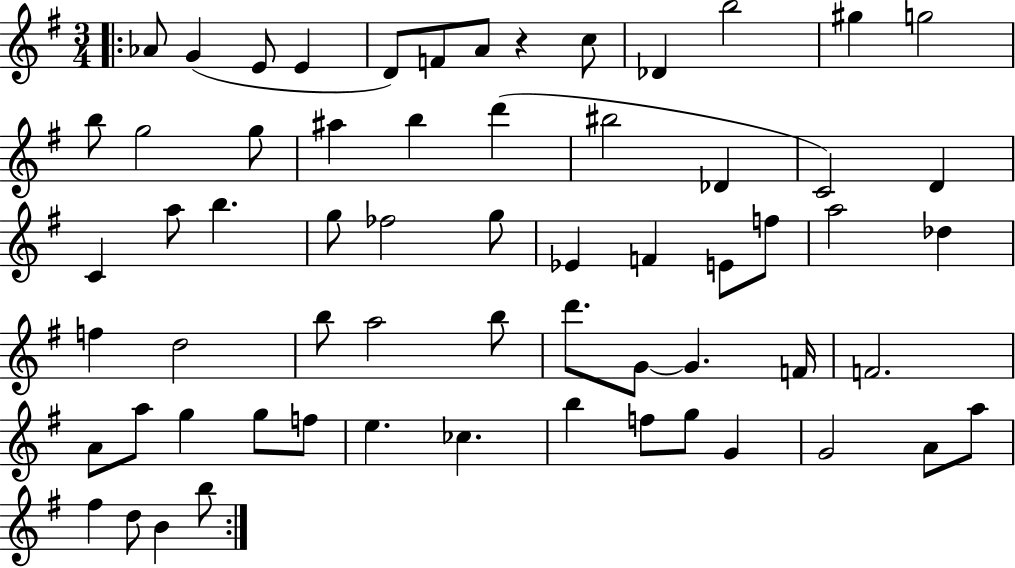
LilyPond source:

{
  \clef treble
  \numericTimeSignature
  \time 3/4
  \key g \major
  \repeat volta 2 { \bar ".|:" aes'8 g'4( e'8 e'4 | d'8) f'8 a'8 r4 c''8 | des'4 b''2 | gis''4 g''2 | \break b''8 g''2 g''8 | ais''4 b''4 d'''4( | bis''2 des'4 | c'2) d'4 | \break c'4 a''8 b''4. | g''8 fes''2 g''8 | ees'4 f'4 e'8 f''8 | a''2 des''4 | \break f''4 d''2 | b''8 a''2 b''8 | d'''8. g'8~ g'4. f'16 | f'2. | \break a'8 a''8 g''4 g''8 f''8 | e''4. ces''4. | b''4 f''8 g''8 g'4 | g'2 a'8 a''8 | \break fis''4 d''8 b'4 b''8 | }
}